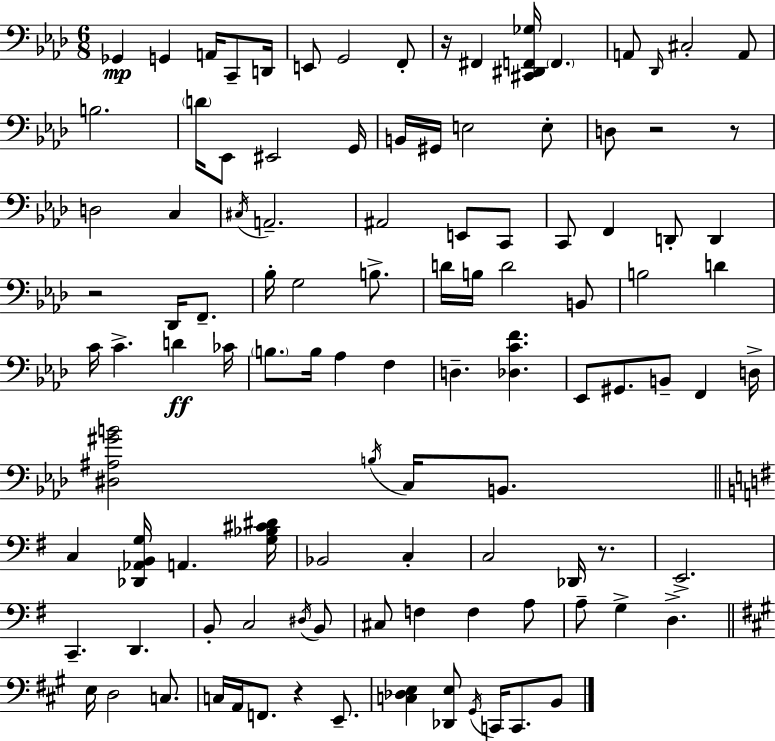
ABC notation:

X:1
T:
M:6/8
L:1/8
K:Ab clef=bass
!mp!_G,,2 =G,,2 =A,,/2 !tenuto!C,, =D,,/2 | =E,, G,,4 .F,, | z/2 ^F,,2 [^C,,^D,,=F,,_G,]/2 =F,,3 | =A,, {D,,/2} .^C,4 =A,, |
=B,6 | =D/2 E,, ^E,,4 G,,/2 | =B,,/2 ^G,,/2 =E,4 .=E, | =D, z4 z |
=D,4 C,2 | {/^C,/2} !tenuto!=A,,6 | ^A,,4 =E,, C,, | C,, F,,2 .=D,, =D,,2 |
z4 D,,/2 !tenuto!F,,3/2 | .B,/2 G,4 !accent!=B,3/2 | =D/2 =B,/2 =D4 =B,, | =B,4 =D2 |
C/2 !accent!C3 !ff!=D2 _C/2 | =B,3/2 =B,/2 A,2 F,2 | !tenuto!=D,3 [_D,CF]3 | E,, ^G,,3/2 !tenuto!=B,, F,,2 !accent!=D,/2 |
[^D,^A,^G=B]4 {/=B,/2} C,/2 =B,,3/2 ||
K:Em clef=bass
C,2 [_D,,_A,,B,,G,]/2 =A,,3 [G,_B,^C^D]/2 | _B,,4 .C,2 | C,4 _D,,/2 z3/2 | !accent!E,,6 |
!tenuto!C,,3 D,,3 | .B,, C,4 {/^D,/2} B,, | ^C, =F,2 =F,2 A, | !tenuto!A, !accent!G,2 !accent!D,3 ||
K:A clef=bass
E,/2 D,4 =C,3/2 | =C,/2 A,,/2 =F,,3/2 z2 !tenuto!E,,3/2 | [=C,_D,E,]2 [_D,,E,] {/G,,/2} =C,,/2 =C,,3/2 B,, |]